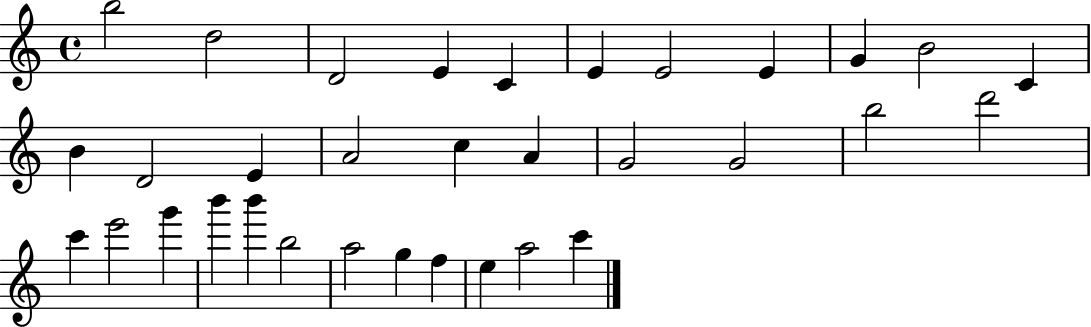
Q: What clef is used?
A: treble